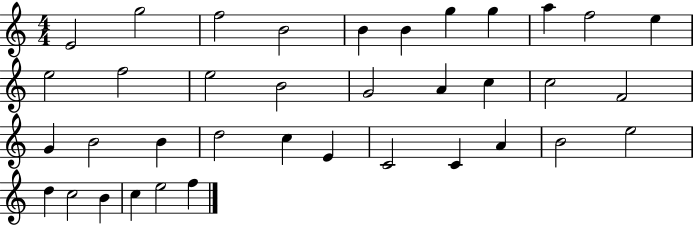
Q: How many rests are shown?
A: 0